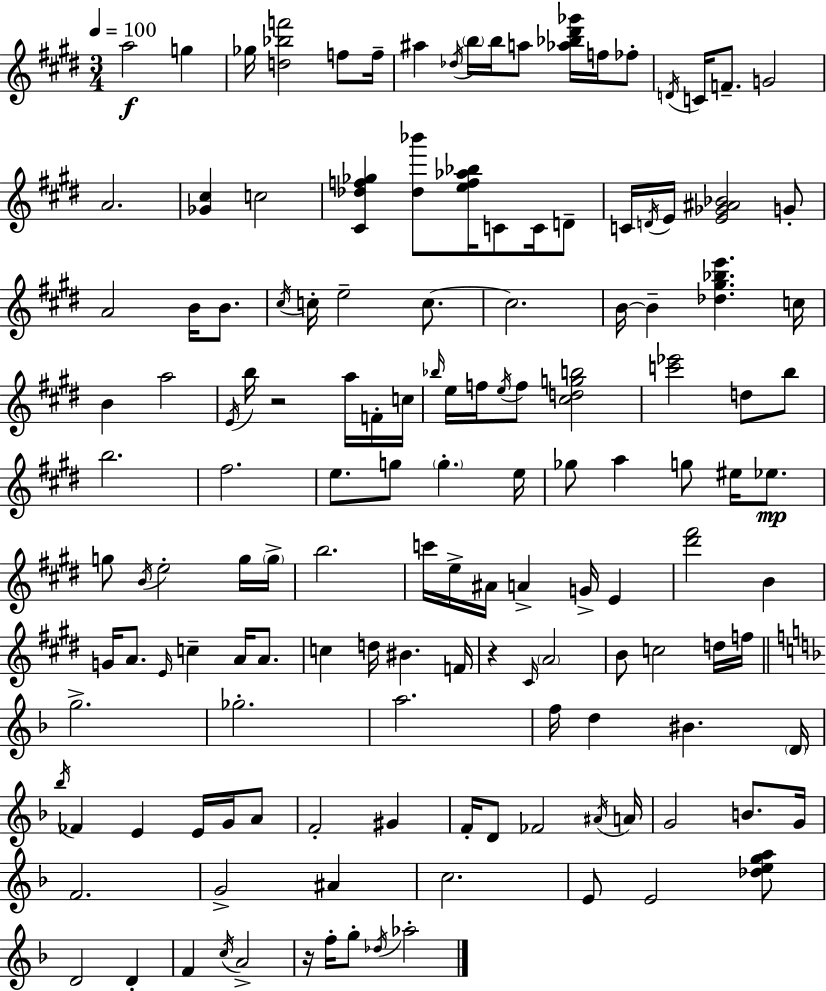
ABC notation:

X:1
T:
M:3/4
L:1/8
Q:1/4=100
K:E
!f!a4 =g2 | _g/2 [=d_b=f']4 =f !tenuto!=f/2 | ^a2 {/_d/2} b/2 b/2 =a [_a_b^d'_g']/2 =f/2 ._f | {/=D/2} =C/2 !tenuto!=F3/2 =G4 |
A6 | [_Gc]2 =c4 | [C_d=f_g]2 [_d_b'] [e=f_a_b]/2 =C =C/2 !tenuto!=D | =C/2 {/=D/2} E/2 [E_G^A_B]4 .=G |
A4 B/2 B3/2 | {/c/2} .=c/2 !tenuto!e4 =c3/2- | =c6 | B/2- !tenuto!B2 [_dg_be']3 =c/2 |
B2 a4 | {/E/2} b/2 z4 a/2 .=F/2 =c/2 | {_b/2} e/2 =f/2 {/e/2} =f [c=d=g=b]4 | [=c'_e']4 =d b |
b6 | f6 | e3/2 =g .=g3 e/2 | _g a2 =g ^e/2 !mp!_e3/2 |
=g {/B/2} .e4 =g/2 !accent!=g/2 | b6 | =c'/2 !accent!e/2 ^A/2 !accent!=A2 !accent!=G/2 E2 | [d'f']4 B2 |
=G/2 A3/2 {E/2} !tenuto!=c2 A/2 A3/2 | =c2 =d/2 ^B3 =F/2 | z2 {C/2} A4 | B =c4 =d/2 =f/2 ||
K:Dm
!accent!g6 | ._g6 | a6 | f/2 d2 ^B3 D/2 |
{/b/2} _F2 E2 E/2 G/2 A | .F4 ^G2 | .F/2 D _F4 {/^A/2} =A/2 | G4 =B3/2 G/2 |
F6 | !accent!G4 ^A2 | c6 | E E4 [_dega] |
D4 .D2 | F2 {/c/2} !accent!A4 | z/2 .f/2 .g {/_d/2} ._a4 |]